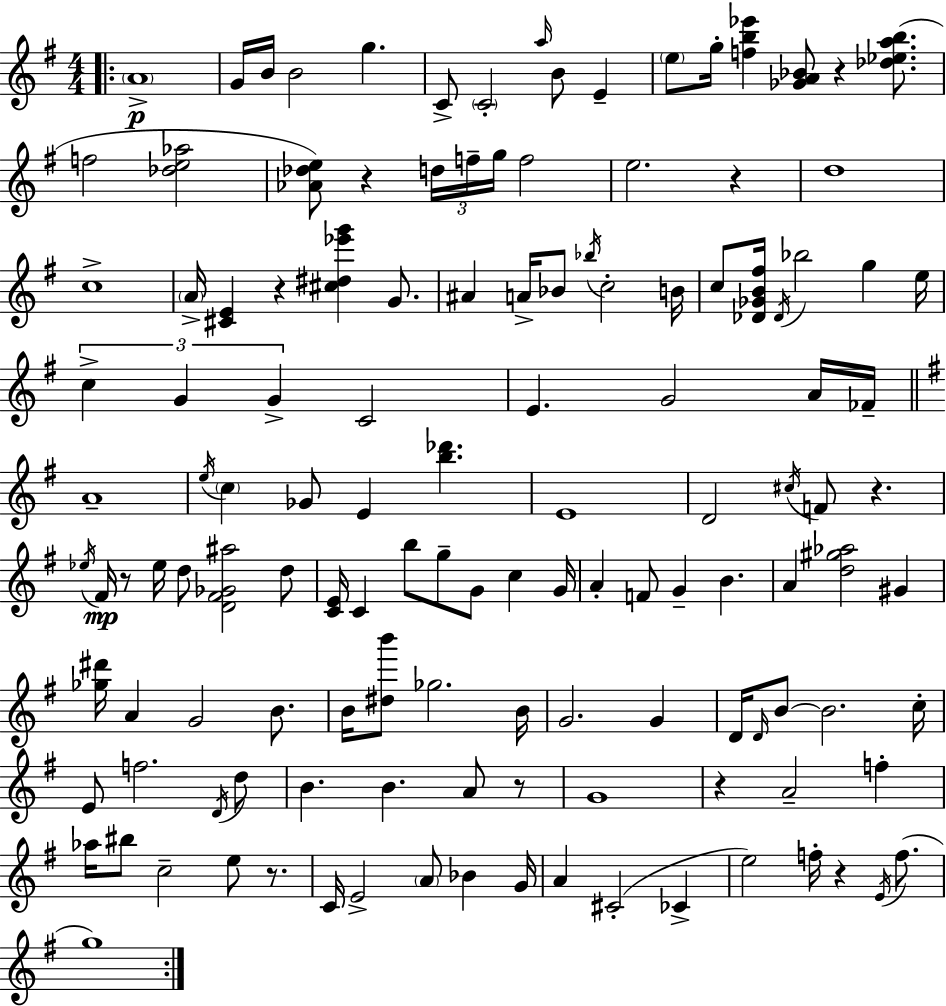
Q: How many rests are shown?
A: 10